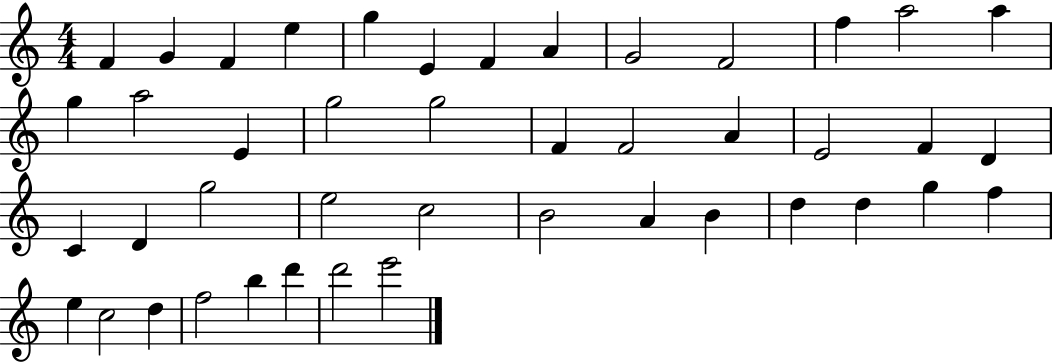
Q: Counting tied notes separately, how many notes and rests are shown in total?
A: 44